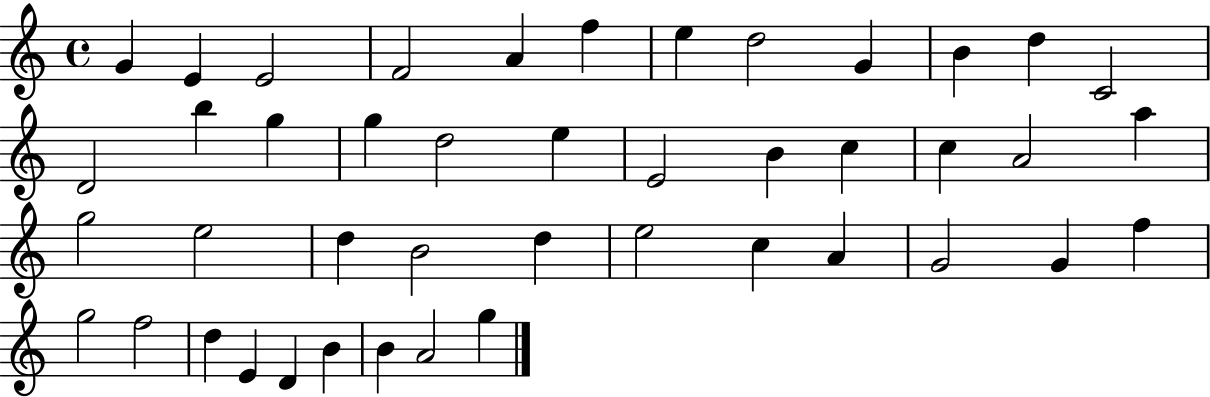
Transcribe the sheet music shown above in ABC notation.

X:1
T:
M:C
L:1/8
K:C
G2 E2 E4 | F4 A2 f2 | e2 d4 G2 | B2 d2 C4 |
D4 b2 g2 | g2 d4 e2 | E4 B2 c2 | c2 A4 a2 |
g4 e4 | d2 B4 d2 | e4 c2 A2 | G4 G2 f2 |
g4 f4 | d2 E2 D2 B2 | B2 A4 g2 |]